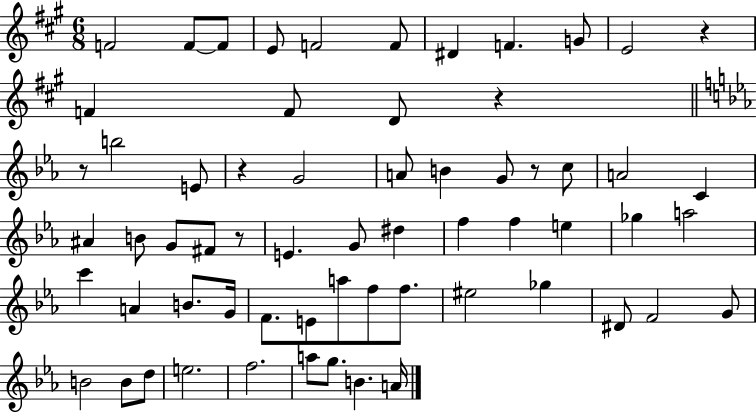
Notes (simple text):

F4/h F4/e F4/e E4/e F4/h F4/e D#4/q F4/q. G4/e E4/h R/q F4/q F4/e D4/e R/q R/e B5/h E4/e R/q G4/h A4/e B4/q G4/e R/e C5/e A4/h C4/q A#4/q B4/e G4/e F#4/e R/e E4/q. G4/e D#5/q F5/q F5/q E5/q Gb5/q A5/h C6/q A4/q B4/e. G4/s F4/e. E4/e A5/e F5/e F5/e. E#5/h Gb5/q D#4/e F4/h G4/e B4/h B4/e D5/e E5/h. F5/h. A5/e G5/e. B4/q. A4/s